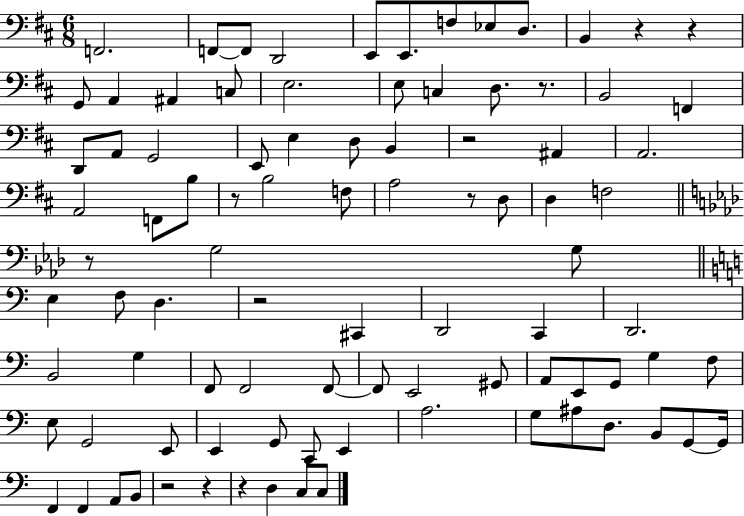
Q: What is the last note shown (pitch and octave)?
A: C3